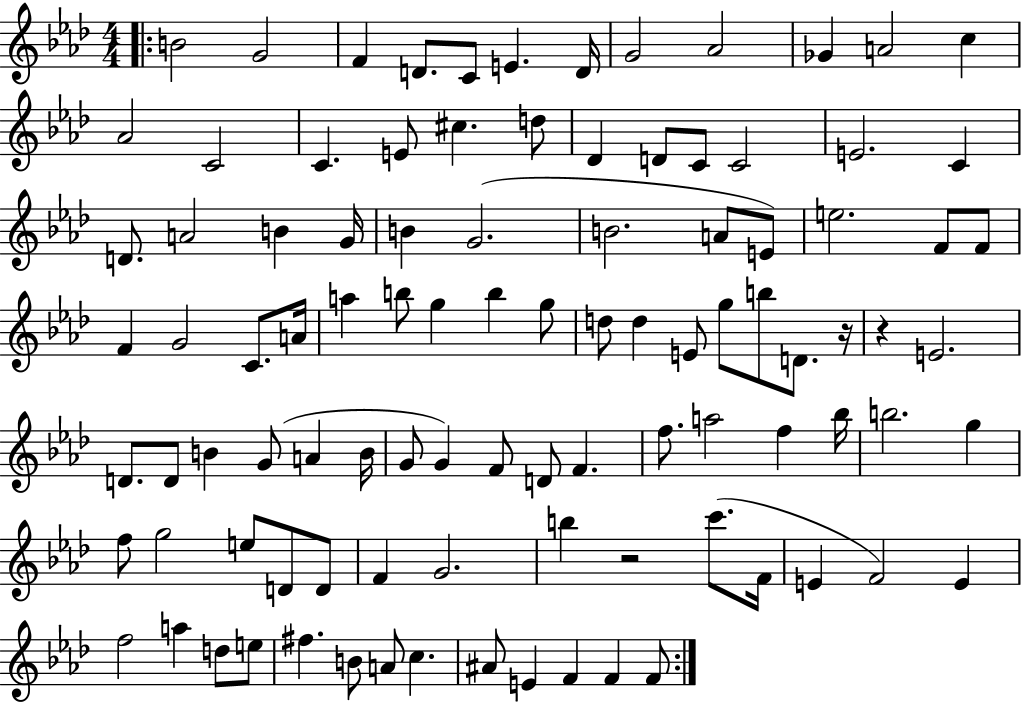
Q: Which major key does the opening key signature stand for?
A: Ab major